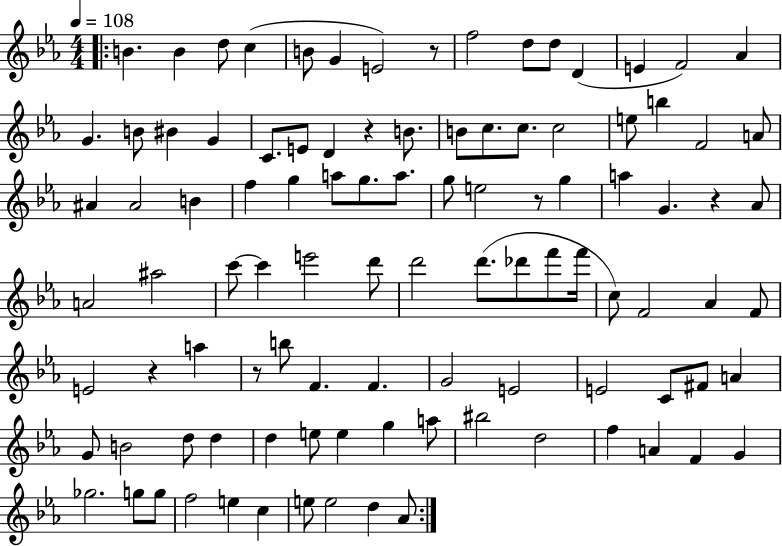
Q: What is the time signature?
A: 4/4